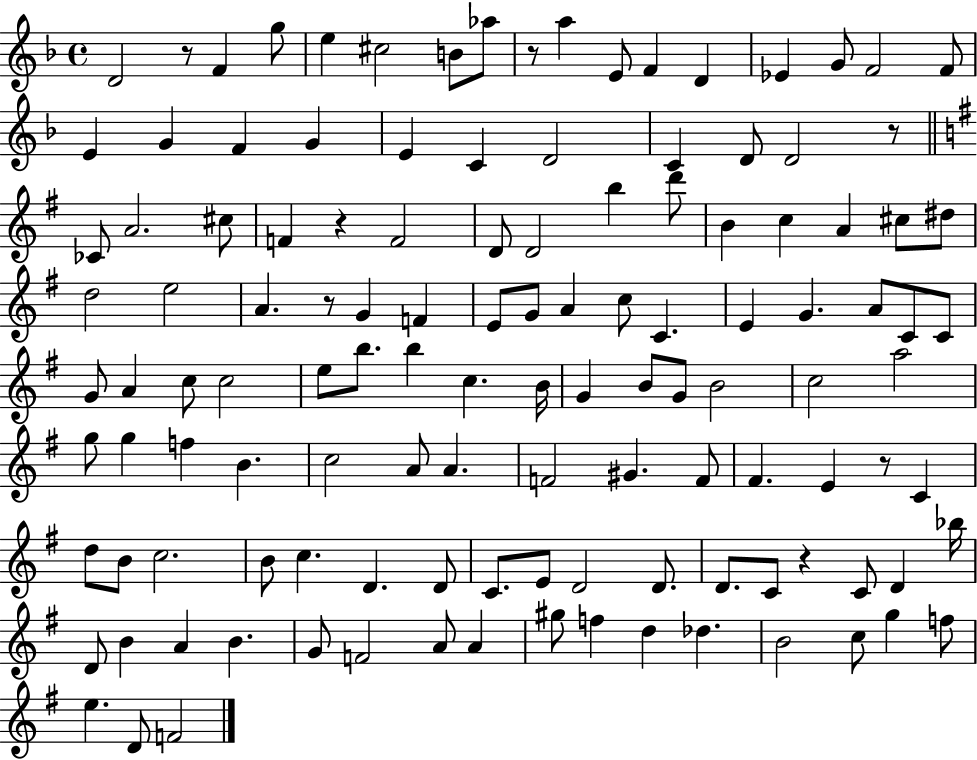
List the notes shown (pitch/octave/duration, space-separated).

D4/h R/e F4/q G5/e E5/q C#5/h B4/e Ab5/e R/e A5/q E4/e F4/q D4/q Eb4/q G4/e F4/h F4/e E4/q G4/q F4/q G4/q E4/q C4/q D4/h C4/q D4/e D4/h R/e Cb4/e A4/h. C#5/e F4/q R/q F4/h D4/e D4/h B5/q D6/e B4/q C5/q A4/q C#5/e D#5/e D5/h E5/h A4/q. R/e G4/q F4/q E4/e G4/e A4/q C5/e C4/q. E4/q G4/q. A4/e C4/e C4/e G4/e A4/q C5/e C5/h E5/e B5/e. B5/q C5/q. B4/s G4/q B4/e G4/e B4/h C5/h A5/h G5/e G5/q F5/q B4/q. C5/h A4/e A4/q. F4/h G#4/q. F4/e F#4/q. E4/q R/e C4/q D5/e B4/e C5/h. B4/e C5/q. D4/q. D4/e C4/e. E4/e D4/h D4/e. D4/e. C4/e R/q C4/e D4/q Bb5/s D4/e B4/q A4/q B4/q. G4/e F4/h A4/e A4/q G#5/e F5/q D5/q Db5/q. B4/h C5/e G5/q F5/e E5/q. D4/e F4/h